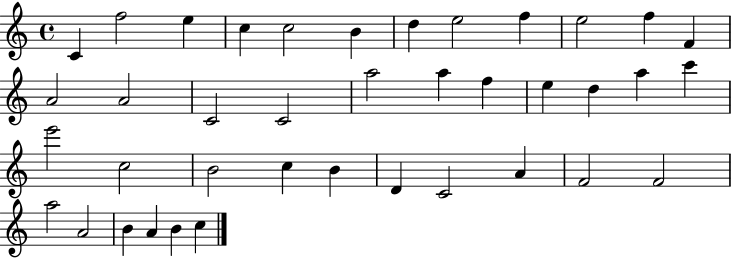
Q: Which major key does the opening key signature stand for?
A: C major